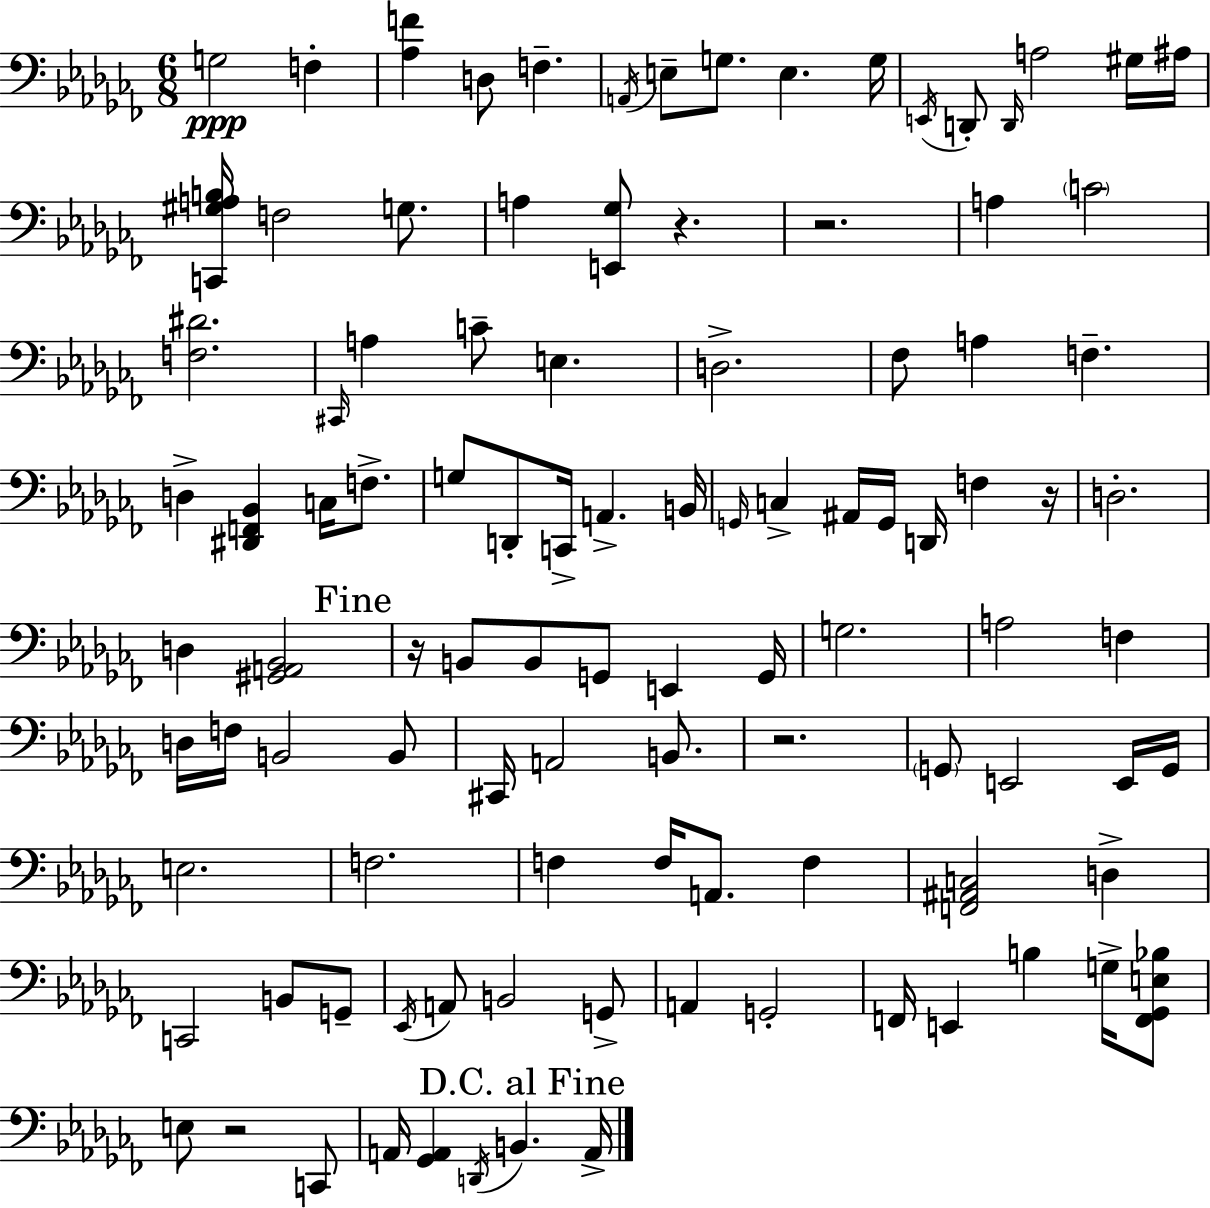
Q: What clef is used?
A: bass